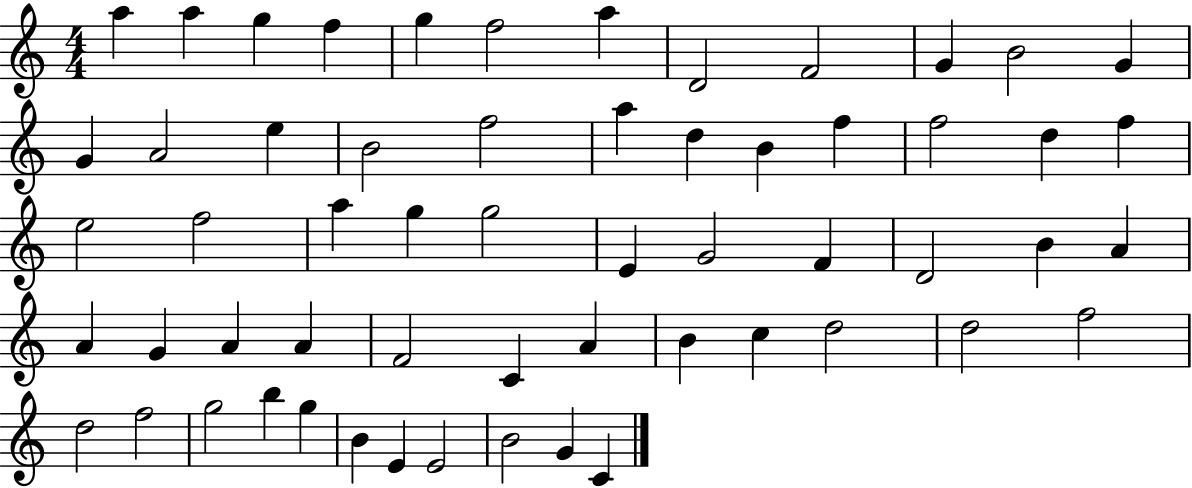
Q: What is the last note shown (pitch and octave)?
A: C4